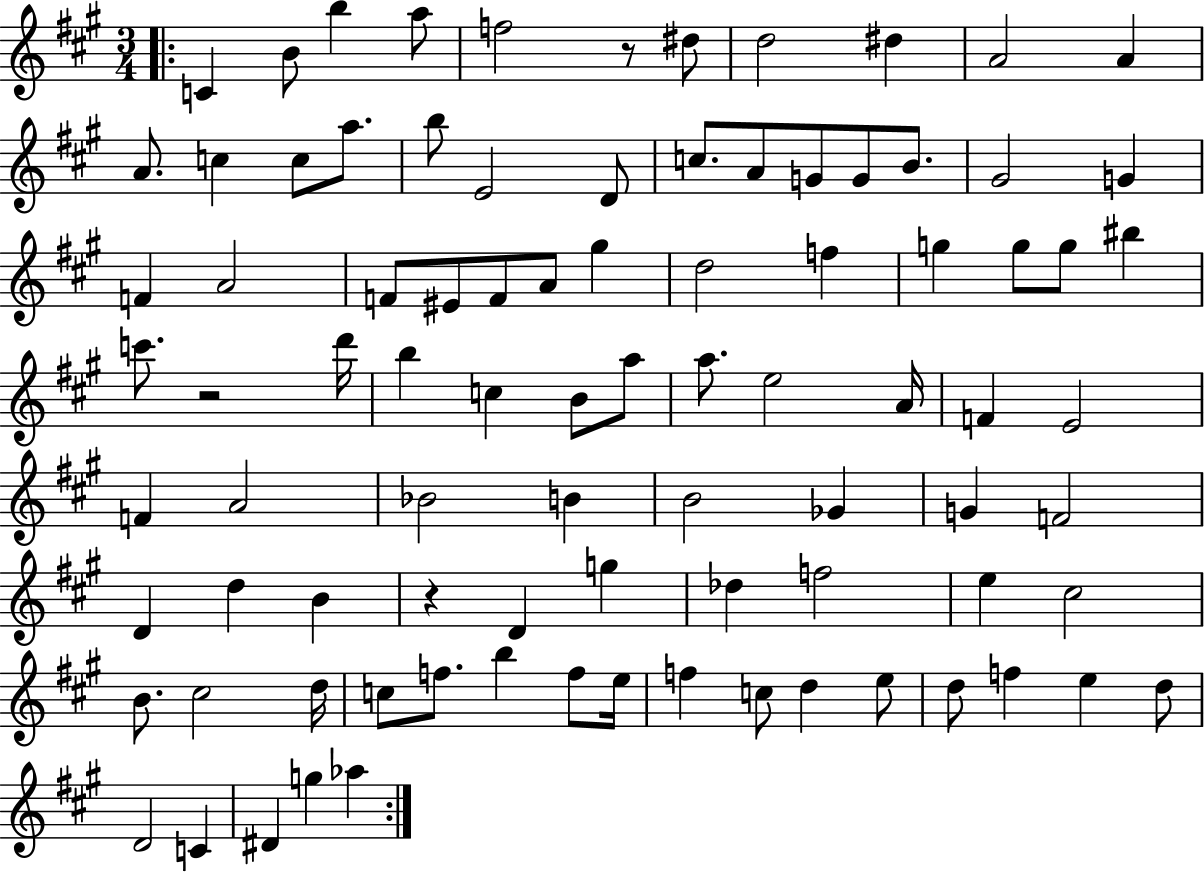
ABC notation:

X:1
T:
M:3/4
L:1/8
K:A
|: =C2 B b2 a | =f4 z ^d | d4 ^d2 | A4 A2 |
A3/2 =c2 =c a3/2 | b E4 D | =c3/2 A =G =G B3/2 | G4 =G2 |
=F2 A4 | =F ^E =F A g2 | d4 =f2 | =g2 =g =g ^b2 |
=c'3/2 z4 d'/2 | b2 =c2 B a | a3/2 e4 A/2 | =F2 E4 |
=F2 A4 | _B4 =B2 | B4 _G2 | =G2 =F4 |
D2 d2 B2 | z2 D2 =g2 | _d2 =f4 | e2 c4 |
B3/2 c4 d/2 | =c =f3/2 b2 =f e/2 | =f2 =c d2 e | d =f2 e2 d |
D4 =C2 | ^D2 =g2 _a2 :|